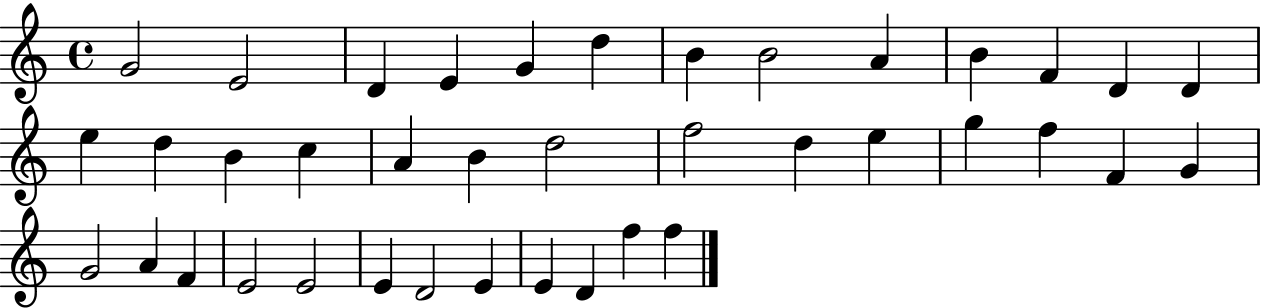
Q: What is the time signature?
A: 4/4